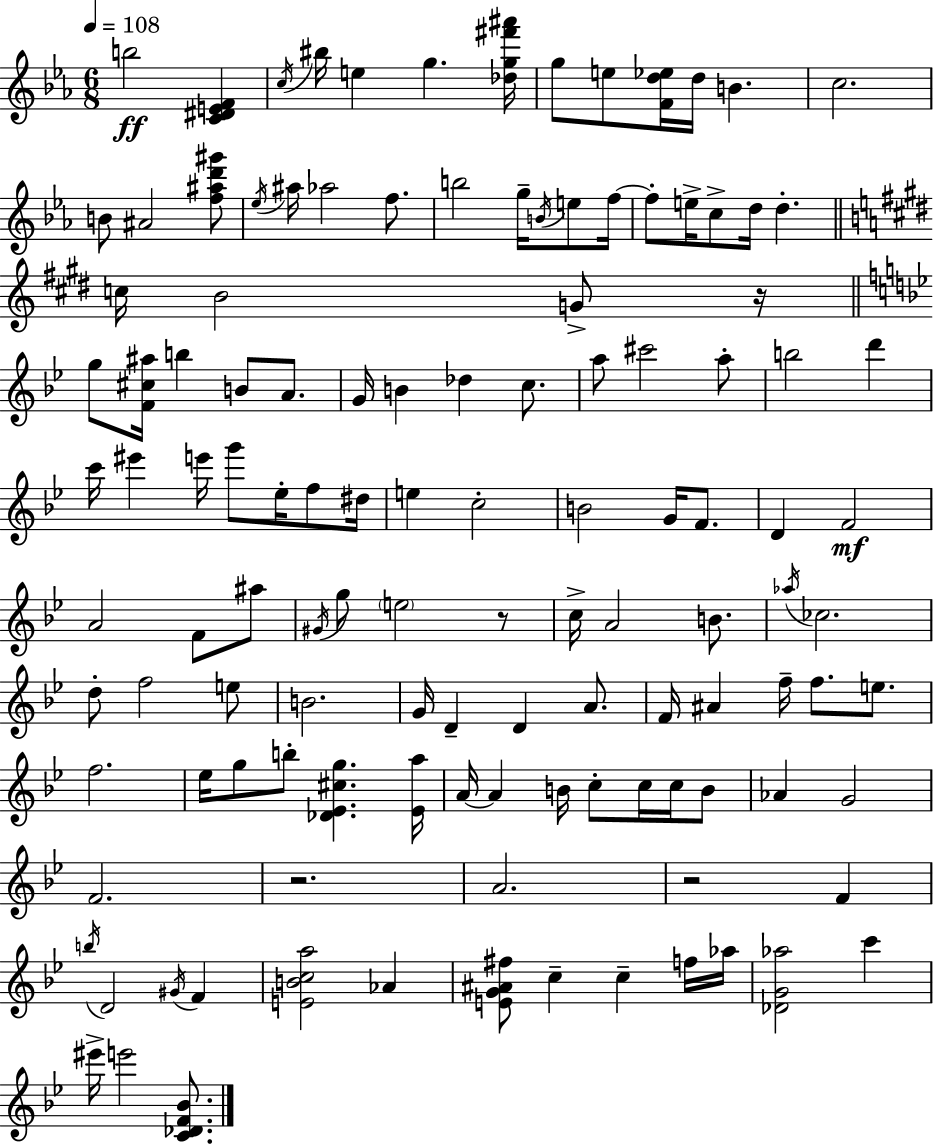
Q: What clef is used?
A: treble